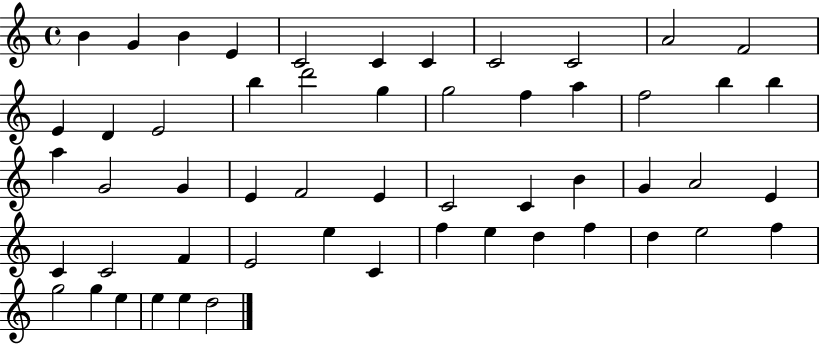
X:1
T:
M:C
L:1/8
K:C
B2 G2 B2 E2 | C4 C2 C2 | C4 C4 | A4 F4 |
E2 D2 E4 | b2 d'4 g2 | g4 f2 a2 | f4 b2 b2 |
a2 G4 G2 | E2 F4 E2 | C4 C2 B2 | G2 A4 E2 |
C2 C4 F2 | E4 e2 C2 | f2 e2 d2 f2 | d2 e4 f2 |
g4 g2 e2 | e2 e2 d4 |]